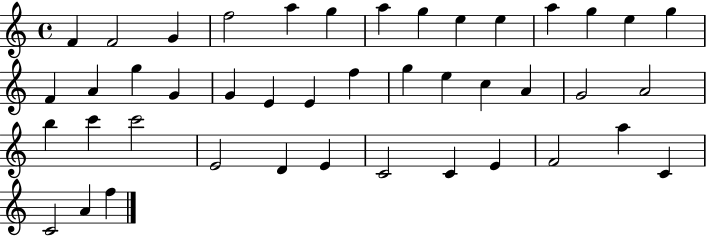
F4/q F4/h G4/q F5/h A5/q G5/q A5/q G5/q E5/q E5/q A5/q G5/q E5/q G5/q F4/q A4/q G5/q G4/q G4/q E4/q E4/q F5/q G5/q E5/q C5/q A4/q G4/h A4/h B5/q C6/q C6/h E4/h D4/q E4/q C4/h C4/q E4/q F4/h A5/q C4/q C4/h A4/q F5/q